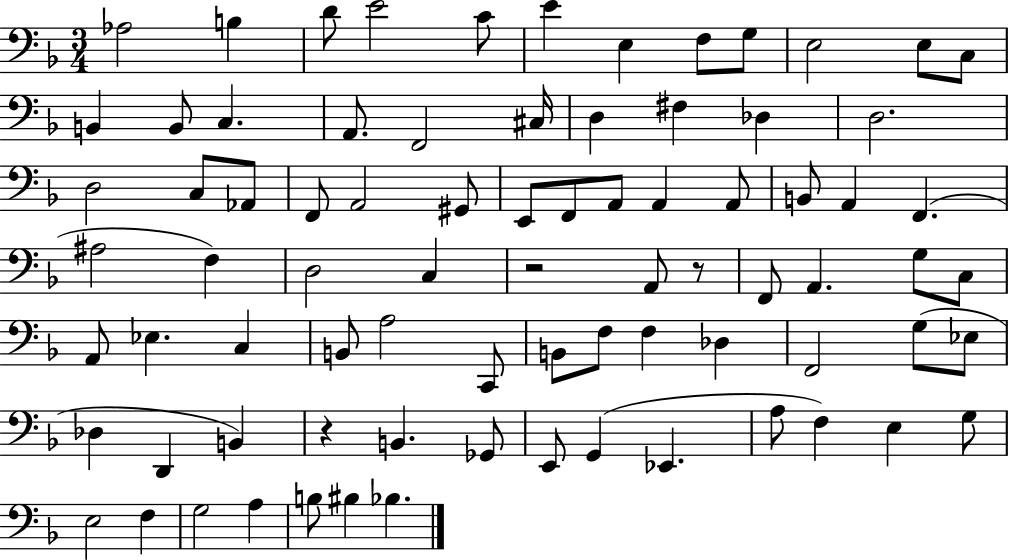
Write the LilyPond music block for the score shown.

{
  \clef bass
  \numericTimeSignature
  \time 3/4
  \key f \major
  aes2 b4 | d'8 e'2 c'8 | e'4 e4 f8 g8 | e2 e8 c8 | \break b,4 b,8 c4. | a,8. f,2 cis16 | d4 fis4 des4 | d2. | \break d2 c8 aes,8 | f,8 a,2 gis,8 | e,8 f,8 a,8 a,4 a,8 | b,8 a,4 f,4.( | \break ais2 f4) | d2 c4 | r2 a,8 r8 | f,8 a,4. g8 c8 | \break a,8 ees4. c4 | b,8 a2 c,8 | b,8 f8 f4 des4 | f,2 g8( ees8 | \break des4 d,4 b,4) | r4 b,4. ges,8 | e,8 g,4( ees,4. | a8 f4) e4 g8 | \break e2 f4 | g2 a4 | b8 bis4 bes4. | \bar "|."
}